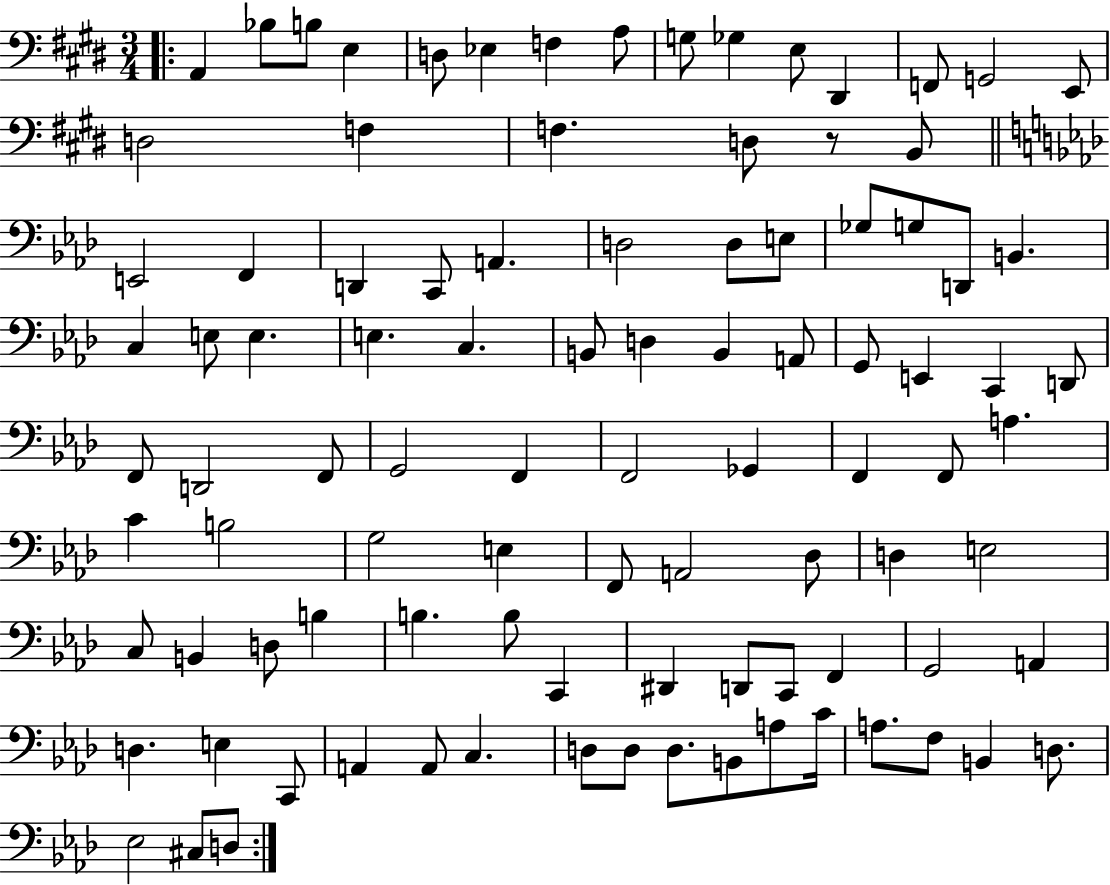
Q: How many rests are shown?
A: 1